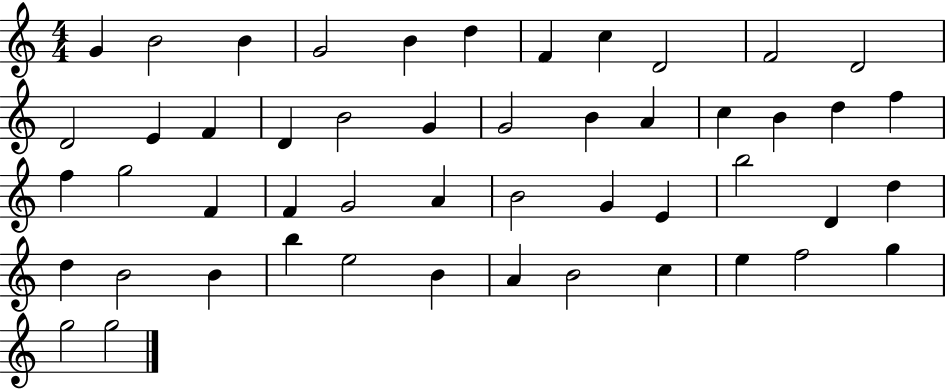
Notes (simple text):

G4/q B4/h B4/q G4/h B4/q D5/q F4/q C5/q D4/h F4/h D4/h D4/h E4/q F4/q D4/q B4/h G4/q G4/h B4/q A4/q C5/q B4/q D5/q F5/q F5/q G5/h F4/q F4/q G4/h A4/q B4/h G4/q E4/q B5/h D4/q D5/q D5/q B4/h B4/q B5/q E5/h B4/q A4/q B4/h C5/q E5/q F5/h G5/q G5/h G5/h